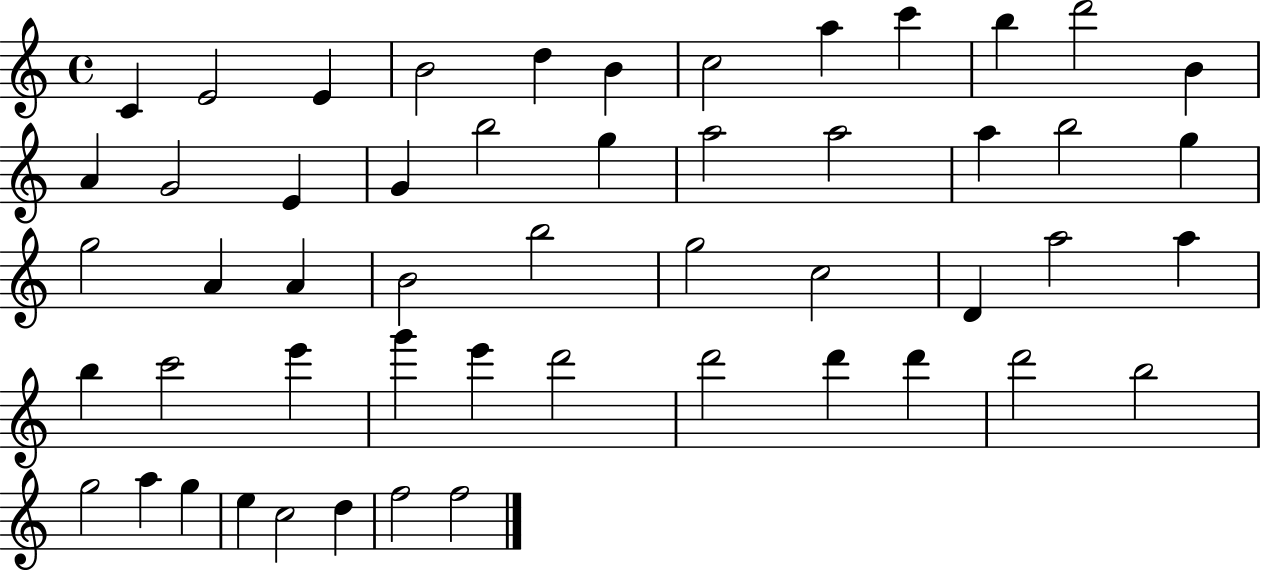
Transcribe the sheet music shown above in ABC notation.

X:1
T:
M:C
L:1/8
K:C
C2 E4 E2 | B4 d2 B2 | c4 a2 c'2 | b2 d'4 B2 |
A2 G4 E2 | G2 b4 g2 | a4 a4 | a2 b4 g2 |
g4 A2 A2 | B4 b4 | g4 c4 | D2 a4 a2 |
b2 c'4 e'2 | g'2 e'2 d'4 | d'4 d'2 d'2 | d'4 b4 |
g4 a2 g2 | e2 c4 d2 | f4 f4 |]